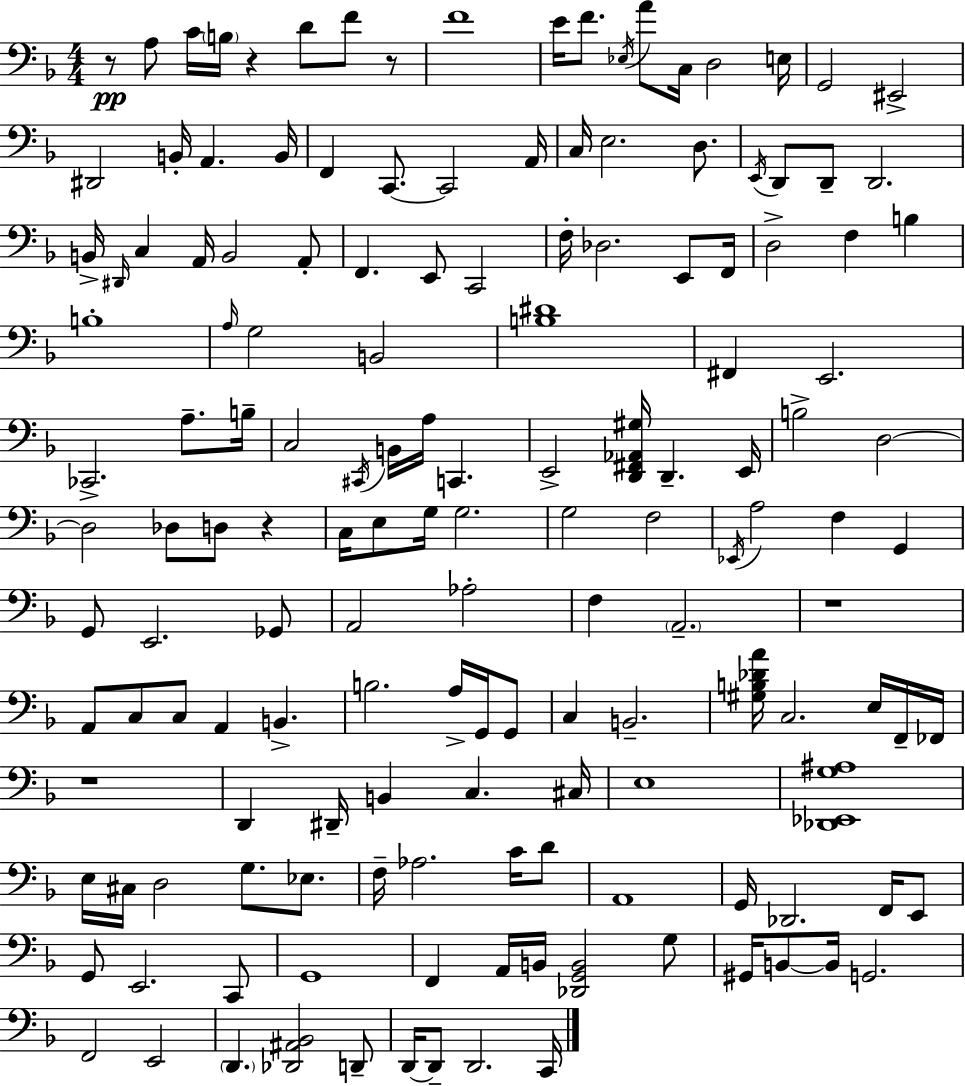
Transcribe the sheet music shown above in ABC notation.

X:1
T:
M:4/4
L:1/8
K:F clef=bass
!pp!z A, C/2 =B,/2 z2 D F z | F8 | E/2 F3/2 {/_E,/2} A C,/2 D,4 =E,/2 | G,,4 !accent!^E,,4 |
^D,,4 .=B,,/2 A,,3 =B,,/2 | F,,2 C,,3/2- C,,4 A,,/2 | C,/2 E,6 D,3/2 | {/E,,/2} D,, !tenuto!D,, D,,6 |
!accent!=B,,/2 {^D,,/2} C,2 A,,/2 =B,,4 .A,, | F,,3 E,, C,,4 | .F,/2 _D,6 E,, F,,/2 | !accent!D,4 F,2 =B,2 |
.=B,8 | {A,/2} G,4 =B,,4 | [=B,^D]8 | ^F,,2 E,,6 |
!accent!_C,,6 !tenuto!A,3/2 !tenuto!=B,/2 | C,4 {/^C,,/2} =B,,/2 A,/2 =C,,3 | !accent!E,,4 [D,,^F,,_A,,^G,]/2 !tenuto!D,,3 E,,/2 | !accent!=B,4 D,4- |
D,4 _D, =D, z2 | C,/2 E, G,/2 G,6 | G,4 F,4 | {/_E,,/2} A,4 F,2 G,,2 |
G,, E,,6 _G,, | A,,4 ._A,4 | F,2 !tenuto!A,,6 | z8 |
A,, C, C, A,,2 !accent!=B,,3 | =B,6 !accent!A,/2 G,,/2 G,, | C,2 !tenuto!=B,,6 | [^G,=B,_DA]/2 C,6 E,/2 !tenuto!F,,/2 _F,,/2 |
z8 | D,,2 !tenuto!^D,,/2 =B,,2 C,3 ^C,/2 | E,8 | [_D,,_E,,G,^A,]8 |
E,/2 ^C,/2 D,4 G,3/2 _E,3/2 | !tenuto!F,/2 _A,6 C/2 D | A,,8 | G,,/2 _D,,6 F,,/2 E,, |
G,, E,,6 C,, | G,,8 | F,,2 A,,/2 =B,,/2 [_D,,G,,=B,,]4 G, | ^G,,/2 =B,,- =B,,/2 =G,,6 |
F,,4 E,,4 | D,,3 [_D,,^A,,B,,]4 !tenuto!=D,, | D,,/2- !tenuto!D,, D,,6 C,,/2 |]